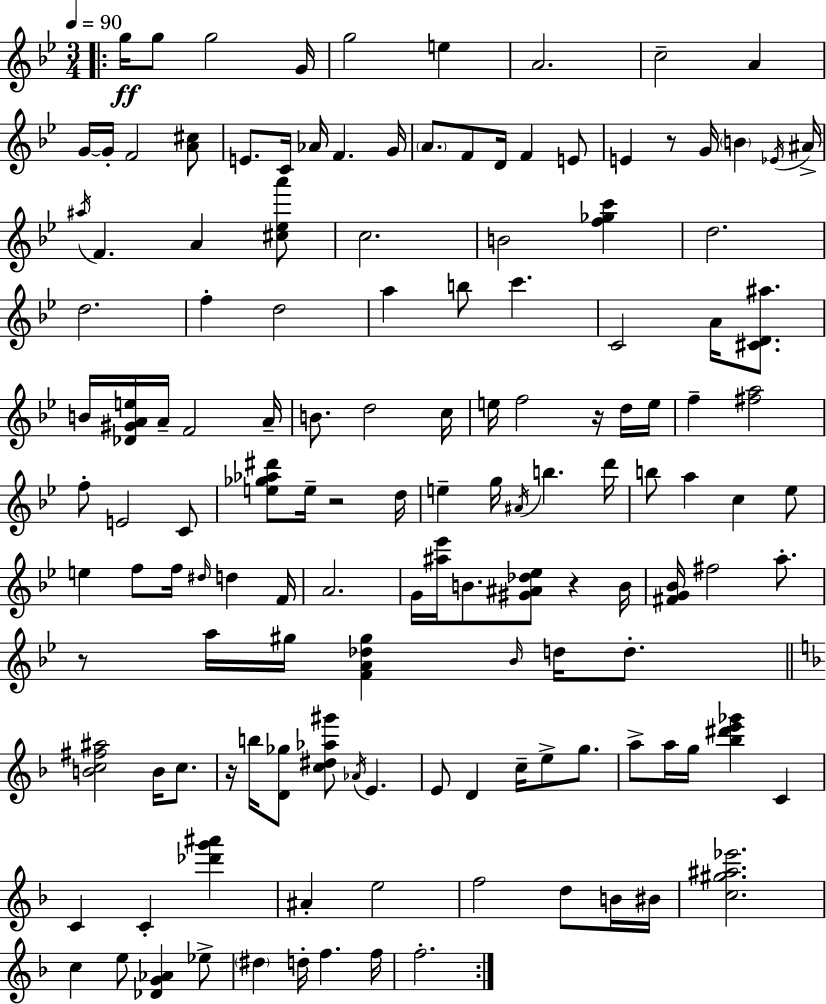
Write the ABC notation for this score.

X:1
T:
M:3/4
L:1/8
Q:1/4=90
K:Gm
|: !ff!g/2 g g4 G/2 | g4 =e2 | A6 | !tenuto!c4 A2 |
G/2- .G/2 F4 [A^c] | =E3/2 C/2 _A/2 F3 G/2 | A3/2 F D/2 F2 =E | =E2 z G/2 =B2 {/_E/2} !accent!^A/2 |
{/^a/2} F3 =A2 [^ce=a'] | c6 | =B4 [f_gc']2 | d6 |
d6 | .f2 d4 | a2 =b c'3 | C4 A/2 [^CD^a]3/2 |
=B/2 [_D^GA=e]/2 !tenuto!A/2 F4 !tenuto!A/2 | =B3/2 d4 c/2 | =e/2 f4 z/2 d/2 =e/2 | !tenuto!f2 [^fa]4 |
.f =E4 C | [=e_g_a^d'] !tenuto!=e/2 z4 =d/2 | !tenuto!=e2 g/2 {/^A/2} =b3 d'/2 | =b a2 c2 e |
=e2 f f/2 {^d/2} =d2 F/2 | A6 | G/2 [^ae']/2 =B3/2 [^G^A_de] z2 =B/2 | [^FGB]/2 ^f4 .a3/2 |
z a/2 ^g/2 [FA_d^g]2 {B/2} =d/2 .=d3/2 ||
K:F
[=Bc^f^a]4 =B/2 c3/2 | z/2 =b/2 [D_g] [c^d_a^g'] {/_A/2} E3 | E D2 !tenuto!c/2 !accent!e g3/2 | !accent!a a/2 g/2 [b^d'e'_g']2 C2 |
C2 .C2 [_d'g'^a']2 | .^A2 e4 | f4 d =B/2 ^B/2 | [c^g^a_e']6 |
c2 e [_DG_A]2 !accent!_e | ^d2 .=d/2 f3 f/2 | .f6 :|